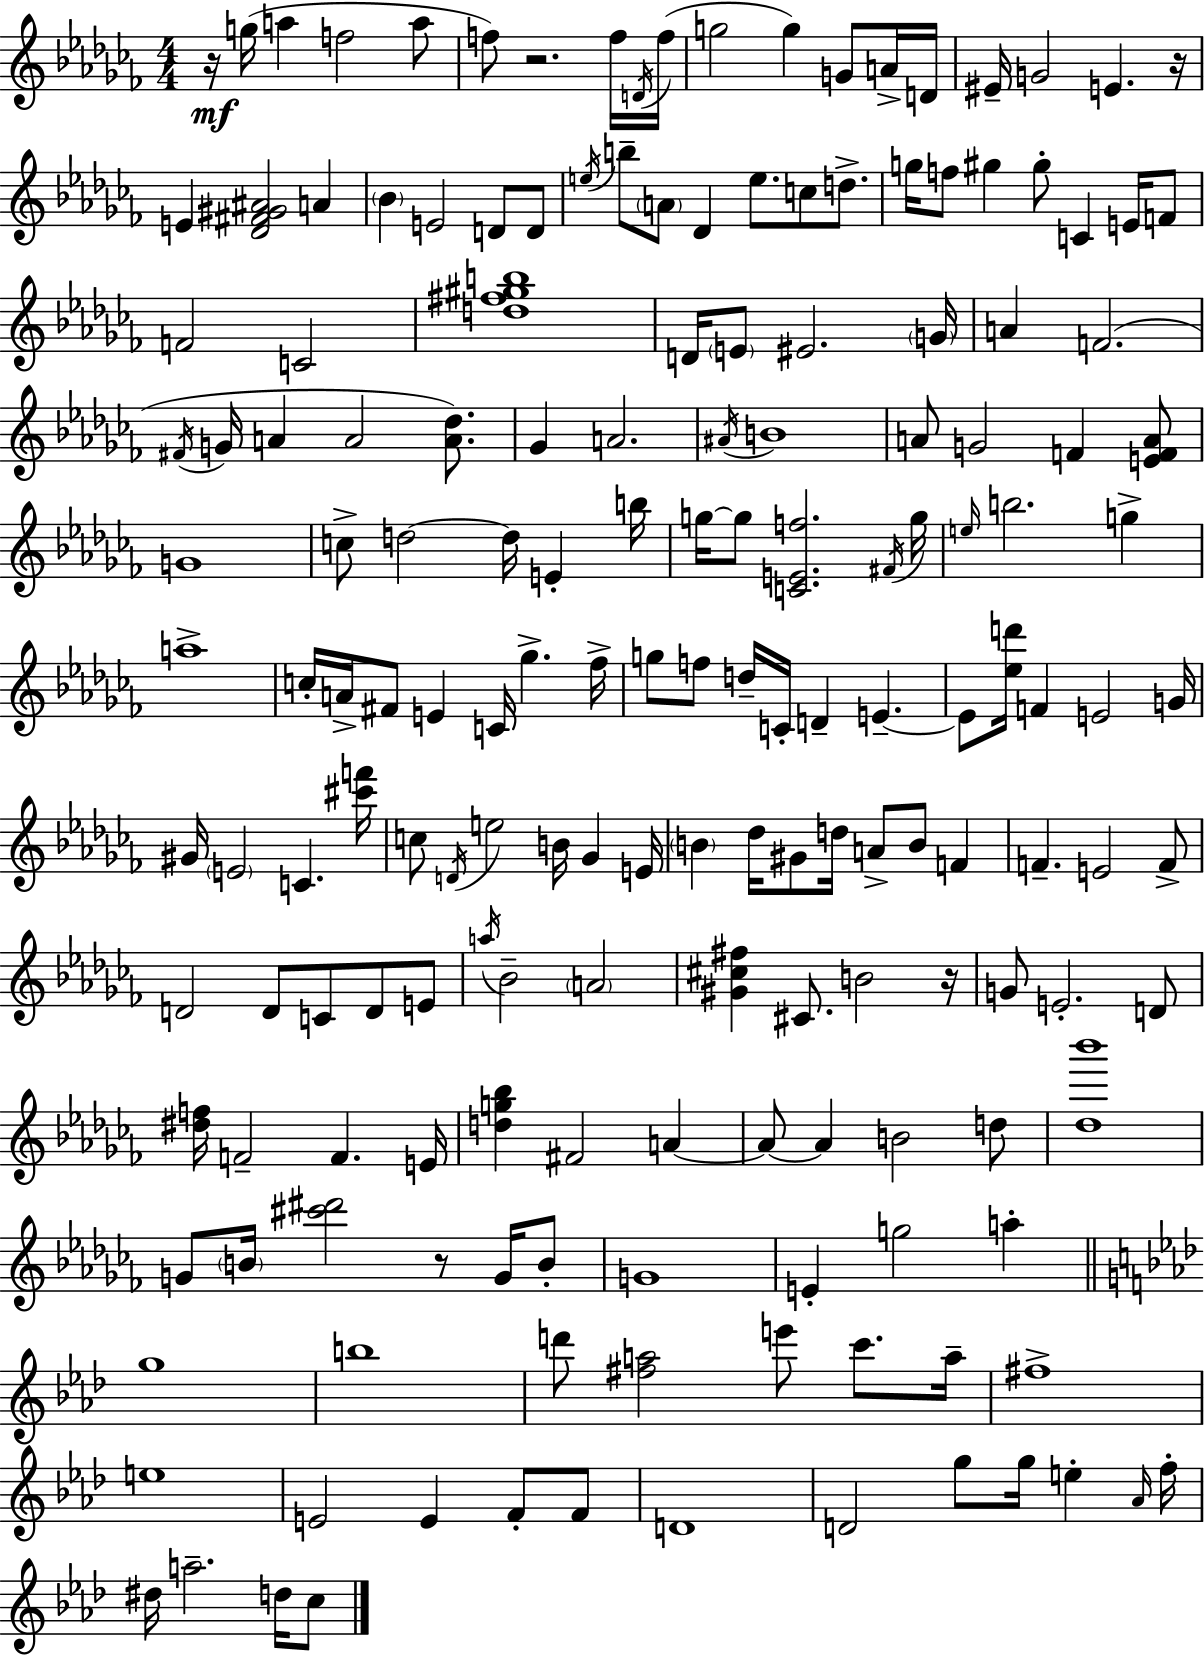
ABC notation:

X:1
T:
M:4/4
L:1/8
K:Abm
!mf!z/2 (=g/2 =a2 =f4 =a | =f) z6 =f/2 {/=D/2} (=f/2 | =g4 =g2) =G !accent!=A/2 =D/2 | !tenuto!^E/2 =G4 =E3 z/2 |
=E2 [D^F^G^A]4 =A2 | B2 =E4 =D =D | {/=e/2} !tenuto!=b =A D2 =e3/2 =c !accent!=d3/2 | =g/2 =f ^g2 .^g =C2 =E/2 =F |
=F4 =C4 | [=d^f^g=b]8 | =D/2 =E ^E6 =G/2 | =A2 (=F6 |
{/^F/2} =G/2 =A2 =A4 [=Ad]3/2) | G2 =A6 | {/^A/2} =B8 | =A =G4 =F2 [=E=F=A] |
=G8 | !accent!=c =d4- =d/2 .=E2 =b/2 | =g/2- =g [=C=E=f]6 {/^F/2} =g/2 | {=e/2} =b6 !accent!=g2 |
!accent!=a8 | .=c/2 !accent!=A/2 ^F =E2 =C/2 !accent!g3 !accent!_f/2 | =g =f !tenuto!=d/2 .=C/2 !tenuto!=D2 !tenuto!=E3- | =E [_e=d']/2 =F2 =E4 =G/2 |
^G/2 =E4 =C3 [^c'=f']/2 | =c {/=D/2} =e4 =B/2 G2 =E/2 | =B2 d/2 ^G =d/2 !accent!=A =B =F2 | !tenuto!=F3 =E4 !accent!=F |
=D4 =D =C =D =E | {/=a/2} !tenuto!B4 =A4 | [^G^c^f]2 ^C3/2 =B4 z/2 | =G .=E6 =D |
[^d=f]/2 !tenuto!=F4 =F3 =E/2 | [=d=gb]2 ^F4 =A2- | =A- =A2 =B4 =d | [db']8 |
=G =B/2 [^c'^d']4 z =G/2 .=B | =G8 | .=E2 =g4 .=a2 ||
K:Fm
g8 | =b8 | =d' [^f=a]4 =e' c'3/2 !tenuto!=a/2 | !accent!^f8 |
=e8 | =E4 =E2 .F F | =D8 | =D4 g g/2 .=e2 {A/2} .f/2 |
^d/2 !tenuto!=a6 =d/2 c |]